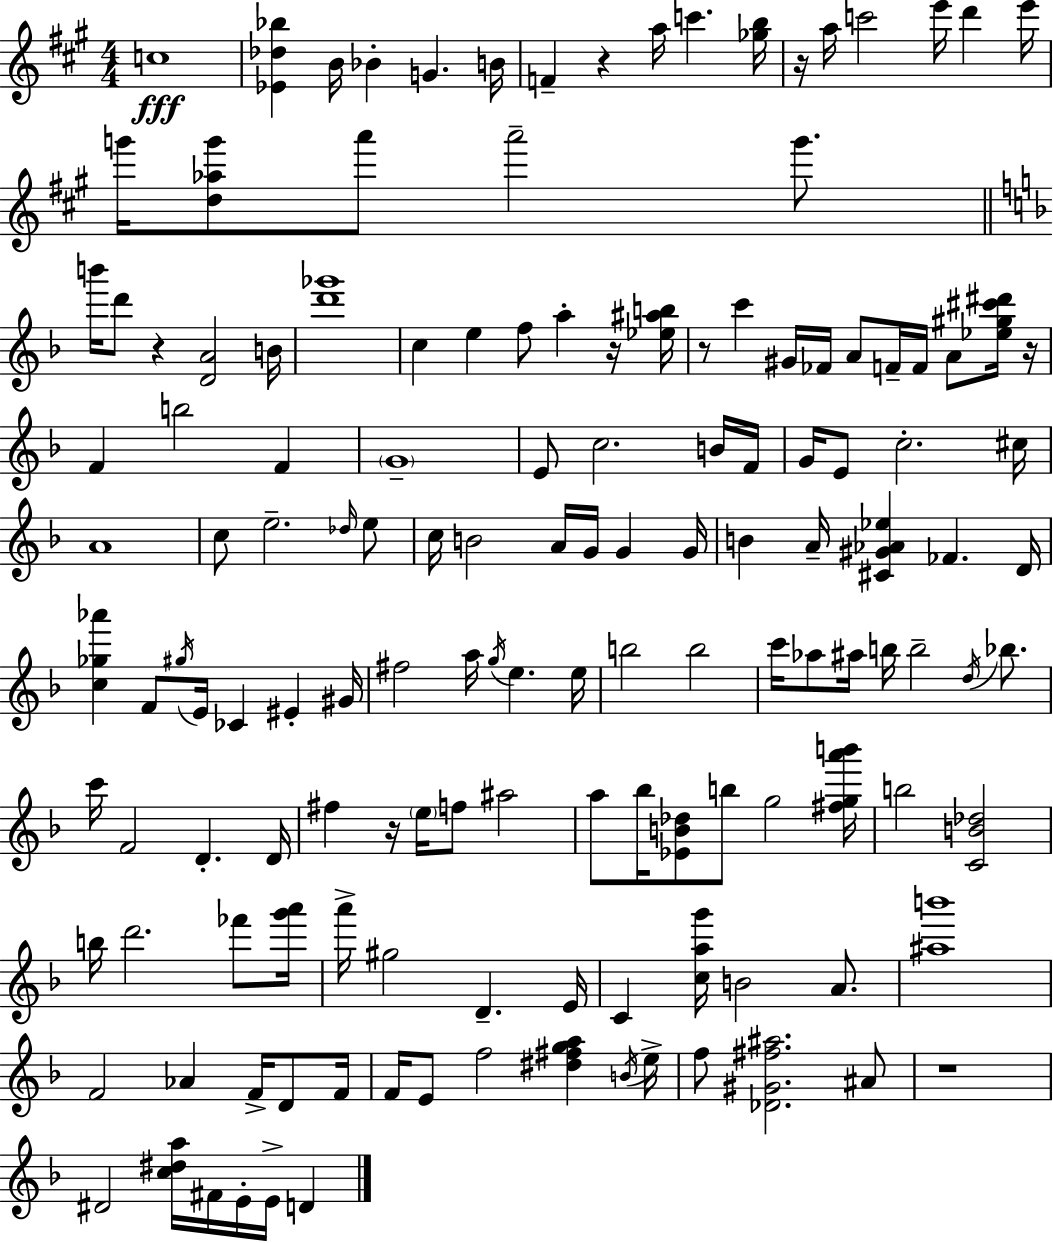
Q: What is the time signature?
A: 4/4